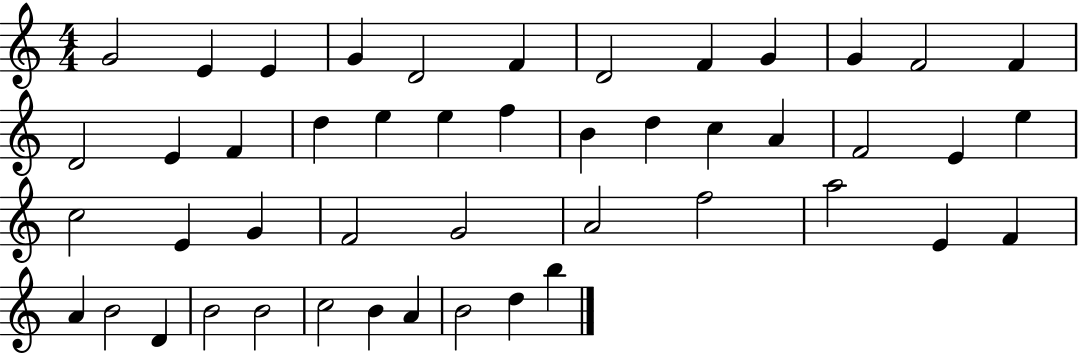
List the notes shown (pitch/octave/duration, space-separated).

G4/h E4/q E4/q G4/q D4/h F4/q D4/h F4/q G4/q G4/q F4/h F4/q D4/h E4/q F4/q D5/q E5/q E5/q F5/q B4/q D5/q C5/q A4/q F4/h E4/q E5/q C5/h E4/q G4/q F4/h G4/h A4/h F5/h A5/h E4/q F4/q A4/q B4/h D4/q B4/h B4/h C5/h B4/q A4/q B4/h D5/q B5/q